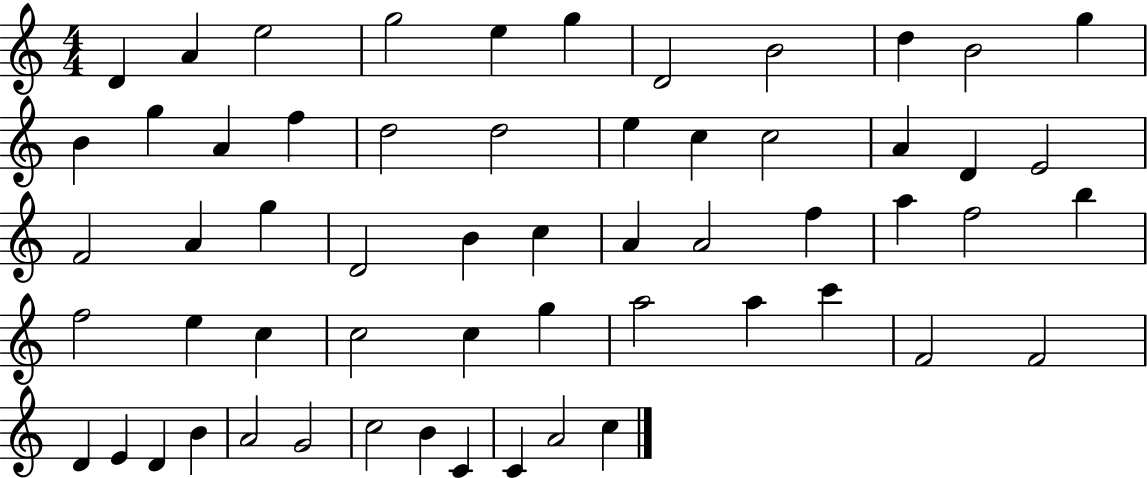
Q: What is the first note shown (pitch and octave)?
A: D4